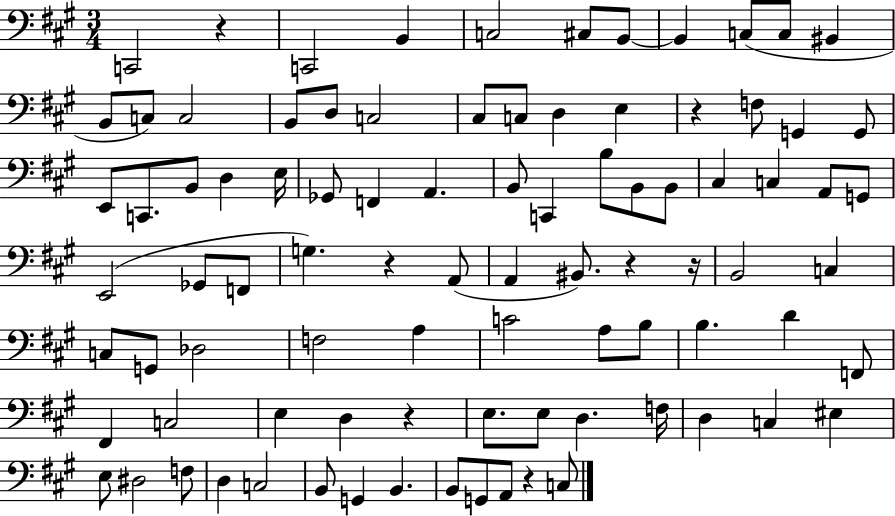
X:1
T:
M:3/4
L:1/8
K:A clef=bass
=C,,4 z2 | =C,,4 B,,2 | =C,4 ^C, B,,- | B,,2 (=C, =C, ^B,,2 |
B,, =C,) =C,4 | B,, D, =C,4 | C, =C, D,2 E,2 | z2 =F, =G,,2 =G,, |
E,, =C,,3/2 B,, D,2 E,/2 | _G,, =F,,2 A,,3 | B,, =C,,2 B, B,, B,, | C,2 =C,2 A,, =G,, |
(E,,4 _G,, =F,, | =G,3) z2 (A,, | A,,2 ^B,,3/2) z2 z/2 | B,,4 =C,2 |
=C, =G,, _D,4 | =F,4 A,2 | =C4 A, B, | B,3 D2 =F,, |
F,,2 =C,4 | E,2 D,2 z2 | E,3/2 E, D,3 =F,/2 | D,2 =C,2 ^E,2 |
E, ^D,4 =F, | D,2 =C,4 | B,, =G,,2 B,,3 | B,, =G,, A,, z2 =C, |]